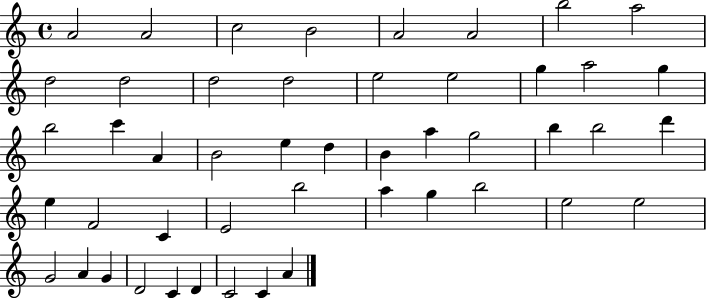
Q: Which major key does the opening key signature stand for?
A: C major